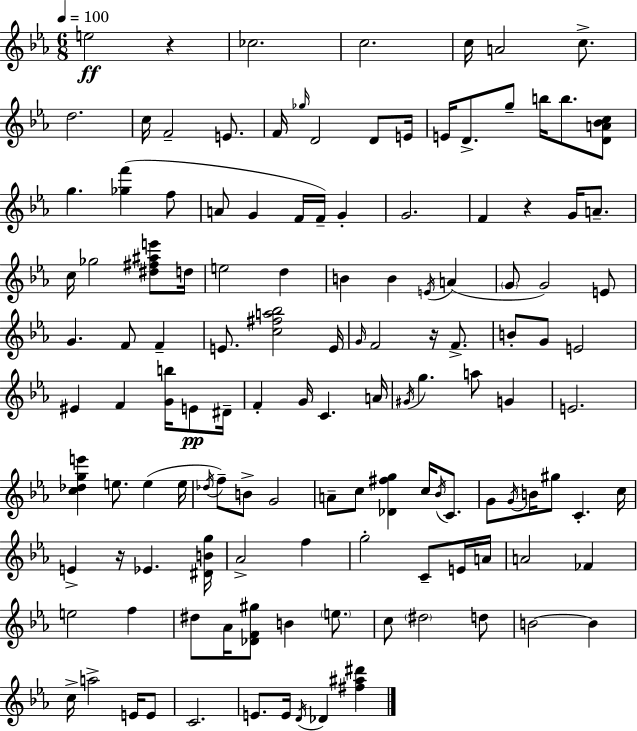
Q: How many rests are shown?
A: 4